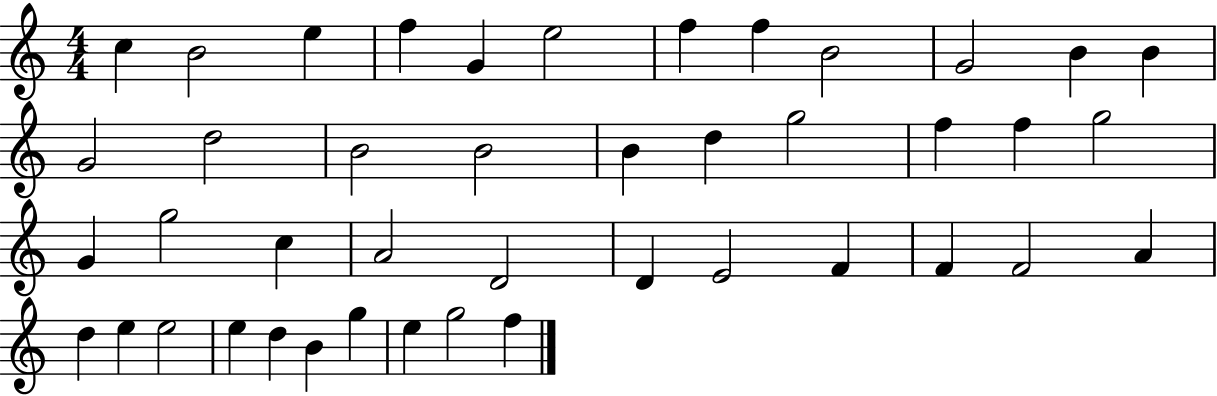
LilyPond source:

{
  \clef treble
  \numericTimeSignature
  \time 4/4
  \key c \major
  c''4 b'2 e''4 | f''4 g'4 e''2 | f''4 f''4 b'2 | g'2 b'4 b'4 | \break g'2 d''2 | b'2 b'2 | b'4 d''4 g''2 | f''4 f''4 g''2 | \break g'4 g''2 c''4 | a'2 d'2 | d'4 e'2 f'4 | f'4 f'2 a'4 | \break d''4 e''4 e''2 | e''4 d''4 b'4 g''4 | e''4 g''2 f''4 | \bar "|."
}